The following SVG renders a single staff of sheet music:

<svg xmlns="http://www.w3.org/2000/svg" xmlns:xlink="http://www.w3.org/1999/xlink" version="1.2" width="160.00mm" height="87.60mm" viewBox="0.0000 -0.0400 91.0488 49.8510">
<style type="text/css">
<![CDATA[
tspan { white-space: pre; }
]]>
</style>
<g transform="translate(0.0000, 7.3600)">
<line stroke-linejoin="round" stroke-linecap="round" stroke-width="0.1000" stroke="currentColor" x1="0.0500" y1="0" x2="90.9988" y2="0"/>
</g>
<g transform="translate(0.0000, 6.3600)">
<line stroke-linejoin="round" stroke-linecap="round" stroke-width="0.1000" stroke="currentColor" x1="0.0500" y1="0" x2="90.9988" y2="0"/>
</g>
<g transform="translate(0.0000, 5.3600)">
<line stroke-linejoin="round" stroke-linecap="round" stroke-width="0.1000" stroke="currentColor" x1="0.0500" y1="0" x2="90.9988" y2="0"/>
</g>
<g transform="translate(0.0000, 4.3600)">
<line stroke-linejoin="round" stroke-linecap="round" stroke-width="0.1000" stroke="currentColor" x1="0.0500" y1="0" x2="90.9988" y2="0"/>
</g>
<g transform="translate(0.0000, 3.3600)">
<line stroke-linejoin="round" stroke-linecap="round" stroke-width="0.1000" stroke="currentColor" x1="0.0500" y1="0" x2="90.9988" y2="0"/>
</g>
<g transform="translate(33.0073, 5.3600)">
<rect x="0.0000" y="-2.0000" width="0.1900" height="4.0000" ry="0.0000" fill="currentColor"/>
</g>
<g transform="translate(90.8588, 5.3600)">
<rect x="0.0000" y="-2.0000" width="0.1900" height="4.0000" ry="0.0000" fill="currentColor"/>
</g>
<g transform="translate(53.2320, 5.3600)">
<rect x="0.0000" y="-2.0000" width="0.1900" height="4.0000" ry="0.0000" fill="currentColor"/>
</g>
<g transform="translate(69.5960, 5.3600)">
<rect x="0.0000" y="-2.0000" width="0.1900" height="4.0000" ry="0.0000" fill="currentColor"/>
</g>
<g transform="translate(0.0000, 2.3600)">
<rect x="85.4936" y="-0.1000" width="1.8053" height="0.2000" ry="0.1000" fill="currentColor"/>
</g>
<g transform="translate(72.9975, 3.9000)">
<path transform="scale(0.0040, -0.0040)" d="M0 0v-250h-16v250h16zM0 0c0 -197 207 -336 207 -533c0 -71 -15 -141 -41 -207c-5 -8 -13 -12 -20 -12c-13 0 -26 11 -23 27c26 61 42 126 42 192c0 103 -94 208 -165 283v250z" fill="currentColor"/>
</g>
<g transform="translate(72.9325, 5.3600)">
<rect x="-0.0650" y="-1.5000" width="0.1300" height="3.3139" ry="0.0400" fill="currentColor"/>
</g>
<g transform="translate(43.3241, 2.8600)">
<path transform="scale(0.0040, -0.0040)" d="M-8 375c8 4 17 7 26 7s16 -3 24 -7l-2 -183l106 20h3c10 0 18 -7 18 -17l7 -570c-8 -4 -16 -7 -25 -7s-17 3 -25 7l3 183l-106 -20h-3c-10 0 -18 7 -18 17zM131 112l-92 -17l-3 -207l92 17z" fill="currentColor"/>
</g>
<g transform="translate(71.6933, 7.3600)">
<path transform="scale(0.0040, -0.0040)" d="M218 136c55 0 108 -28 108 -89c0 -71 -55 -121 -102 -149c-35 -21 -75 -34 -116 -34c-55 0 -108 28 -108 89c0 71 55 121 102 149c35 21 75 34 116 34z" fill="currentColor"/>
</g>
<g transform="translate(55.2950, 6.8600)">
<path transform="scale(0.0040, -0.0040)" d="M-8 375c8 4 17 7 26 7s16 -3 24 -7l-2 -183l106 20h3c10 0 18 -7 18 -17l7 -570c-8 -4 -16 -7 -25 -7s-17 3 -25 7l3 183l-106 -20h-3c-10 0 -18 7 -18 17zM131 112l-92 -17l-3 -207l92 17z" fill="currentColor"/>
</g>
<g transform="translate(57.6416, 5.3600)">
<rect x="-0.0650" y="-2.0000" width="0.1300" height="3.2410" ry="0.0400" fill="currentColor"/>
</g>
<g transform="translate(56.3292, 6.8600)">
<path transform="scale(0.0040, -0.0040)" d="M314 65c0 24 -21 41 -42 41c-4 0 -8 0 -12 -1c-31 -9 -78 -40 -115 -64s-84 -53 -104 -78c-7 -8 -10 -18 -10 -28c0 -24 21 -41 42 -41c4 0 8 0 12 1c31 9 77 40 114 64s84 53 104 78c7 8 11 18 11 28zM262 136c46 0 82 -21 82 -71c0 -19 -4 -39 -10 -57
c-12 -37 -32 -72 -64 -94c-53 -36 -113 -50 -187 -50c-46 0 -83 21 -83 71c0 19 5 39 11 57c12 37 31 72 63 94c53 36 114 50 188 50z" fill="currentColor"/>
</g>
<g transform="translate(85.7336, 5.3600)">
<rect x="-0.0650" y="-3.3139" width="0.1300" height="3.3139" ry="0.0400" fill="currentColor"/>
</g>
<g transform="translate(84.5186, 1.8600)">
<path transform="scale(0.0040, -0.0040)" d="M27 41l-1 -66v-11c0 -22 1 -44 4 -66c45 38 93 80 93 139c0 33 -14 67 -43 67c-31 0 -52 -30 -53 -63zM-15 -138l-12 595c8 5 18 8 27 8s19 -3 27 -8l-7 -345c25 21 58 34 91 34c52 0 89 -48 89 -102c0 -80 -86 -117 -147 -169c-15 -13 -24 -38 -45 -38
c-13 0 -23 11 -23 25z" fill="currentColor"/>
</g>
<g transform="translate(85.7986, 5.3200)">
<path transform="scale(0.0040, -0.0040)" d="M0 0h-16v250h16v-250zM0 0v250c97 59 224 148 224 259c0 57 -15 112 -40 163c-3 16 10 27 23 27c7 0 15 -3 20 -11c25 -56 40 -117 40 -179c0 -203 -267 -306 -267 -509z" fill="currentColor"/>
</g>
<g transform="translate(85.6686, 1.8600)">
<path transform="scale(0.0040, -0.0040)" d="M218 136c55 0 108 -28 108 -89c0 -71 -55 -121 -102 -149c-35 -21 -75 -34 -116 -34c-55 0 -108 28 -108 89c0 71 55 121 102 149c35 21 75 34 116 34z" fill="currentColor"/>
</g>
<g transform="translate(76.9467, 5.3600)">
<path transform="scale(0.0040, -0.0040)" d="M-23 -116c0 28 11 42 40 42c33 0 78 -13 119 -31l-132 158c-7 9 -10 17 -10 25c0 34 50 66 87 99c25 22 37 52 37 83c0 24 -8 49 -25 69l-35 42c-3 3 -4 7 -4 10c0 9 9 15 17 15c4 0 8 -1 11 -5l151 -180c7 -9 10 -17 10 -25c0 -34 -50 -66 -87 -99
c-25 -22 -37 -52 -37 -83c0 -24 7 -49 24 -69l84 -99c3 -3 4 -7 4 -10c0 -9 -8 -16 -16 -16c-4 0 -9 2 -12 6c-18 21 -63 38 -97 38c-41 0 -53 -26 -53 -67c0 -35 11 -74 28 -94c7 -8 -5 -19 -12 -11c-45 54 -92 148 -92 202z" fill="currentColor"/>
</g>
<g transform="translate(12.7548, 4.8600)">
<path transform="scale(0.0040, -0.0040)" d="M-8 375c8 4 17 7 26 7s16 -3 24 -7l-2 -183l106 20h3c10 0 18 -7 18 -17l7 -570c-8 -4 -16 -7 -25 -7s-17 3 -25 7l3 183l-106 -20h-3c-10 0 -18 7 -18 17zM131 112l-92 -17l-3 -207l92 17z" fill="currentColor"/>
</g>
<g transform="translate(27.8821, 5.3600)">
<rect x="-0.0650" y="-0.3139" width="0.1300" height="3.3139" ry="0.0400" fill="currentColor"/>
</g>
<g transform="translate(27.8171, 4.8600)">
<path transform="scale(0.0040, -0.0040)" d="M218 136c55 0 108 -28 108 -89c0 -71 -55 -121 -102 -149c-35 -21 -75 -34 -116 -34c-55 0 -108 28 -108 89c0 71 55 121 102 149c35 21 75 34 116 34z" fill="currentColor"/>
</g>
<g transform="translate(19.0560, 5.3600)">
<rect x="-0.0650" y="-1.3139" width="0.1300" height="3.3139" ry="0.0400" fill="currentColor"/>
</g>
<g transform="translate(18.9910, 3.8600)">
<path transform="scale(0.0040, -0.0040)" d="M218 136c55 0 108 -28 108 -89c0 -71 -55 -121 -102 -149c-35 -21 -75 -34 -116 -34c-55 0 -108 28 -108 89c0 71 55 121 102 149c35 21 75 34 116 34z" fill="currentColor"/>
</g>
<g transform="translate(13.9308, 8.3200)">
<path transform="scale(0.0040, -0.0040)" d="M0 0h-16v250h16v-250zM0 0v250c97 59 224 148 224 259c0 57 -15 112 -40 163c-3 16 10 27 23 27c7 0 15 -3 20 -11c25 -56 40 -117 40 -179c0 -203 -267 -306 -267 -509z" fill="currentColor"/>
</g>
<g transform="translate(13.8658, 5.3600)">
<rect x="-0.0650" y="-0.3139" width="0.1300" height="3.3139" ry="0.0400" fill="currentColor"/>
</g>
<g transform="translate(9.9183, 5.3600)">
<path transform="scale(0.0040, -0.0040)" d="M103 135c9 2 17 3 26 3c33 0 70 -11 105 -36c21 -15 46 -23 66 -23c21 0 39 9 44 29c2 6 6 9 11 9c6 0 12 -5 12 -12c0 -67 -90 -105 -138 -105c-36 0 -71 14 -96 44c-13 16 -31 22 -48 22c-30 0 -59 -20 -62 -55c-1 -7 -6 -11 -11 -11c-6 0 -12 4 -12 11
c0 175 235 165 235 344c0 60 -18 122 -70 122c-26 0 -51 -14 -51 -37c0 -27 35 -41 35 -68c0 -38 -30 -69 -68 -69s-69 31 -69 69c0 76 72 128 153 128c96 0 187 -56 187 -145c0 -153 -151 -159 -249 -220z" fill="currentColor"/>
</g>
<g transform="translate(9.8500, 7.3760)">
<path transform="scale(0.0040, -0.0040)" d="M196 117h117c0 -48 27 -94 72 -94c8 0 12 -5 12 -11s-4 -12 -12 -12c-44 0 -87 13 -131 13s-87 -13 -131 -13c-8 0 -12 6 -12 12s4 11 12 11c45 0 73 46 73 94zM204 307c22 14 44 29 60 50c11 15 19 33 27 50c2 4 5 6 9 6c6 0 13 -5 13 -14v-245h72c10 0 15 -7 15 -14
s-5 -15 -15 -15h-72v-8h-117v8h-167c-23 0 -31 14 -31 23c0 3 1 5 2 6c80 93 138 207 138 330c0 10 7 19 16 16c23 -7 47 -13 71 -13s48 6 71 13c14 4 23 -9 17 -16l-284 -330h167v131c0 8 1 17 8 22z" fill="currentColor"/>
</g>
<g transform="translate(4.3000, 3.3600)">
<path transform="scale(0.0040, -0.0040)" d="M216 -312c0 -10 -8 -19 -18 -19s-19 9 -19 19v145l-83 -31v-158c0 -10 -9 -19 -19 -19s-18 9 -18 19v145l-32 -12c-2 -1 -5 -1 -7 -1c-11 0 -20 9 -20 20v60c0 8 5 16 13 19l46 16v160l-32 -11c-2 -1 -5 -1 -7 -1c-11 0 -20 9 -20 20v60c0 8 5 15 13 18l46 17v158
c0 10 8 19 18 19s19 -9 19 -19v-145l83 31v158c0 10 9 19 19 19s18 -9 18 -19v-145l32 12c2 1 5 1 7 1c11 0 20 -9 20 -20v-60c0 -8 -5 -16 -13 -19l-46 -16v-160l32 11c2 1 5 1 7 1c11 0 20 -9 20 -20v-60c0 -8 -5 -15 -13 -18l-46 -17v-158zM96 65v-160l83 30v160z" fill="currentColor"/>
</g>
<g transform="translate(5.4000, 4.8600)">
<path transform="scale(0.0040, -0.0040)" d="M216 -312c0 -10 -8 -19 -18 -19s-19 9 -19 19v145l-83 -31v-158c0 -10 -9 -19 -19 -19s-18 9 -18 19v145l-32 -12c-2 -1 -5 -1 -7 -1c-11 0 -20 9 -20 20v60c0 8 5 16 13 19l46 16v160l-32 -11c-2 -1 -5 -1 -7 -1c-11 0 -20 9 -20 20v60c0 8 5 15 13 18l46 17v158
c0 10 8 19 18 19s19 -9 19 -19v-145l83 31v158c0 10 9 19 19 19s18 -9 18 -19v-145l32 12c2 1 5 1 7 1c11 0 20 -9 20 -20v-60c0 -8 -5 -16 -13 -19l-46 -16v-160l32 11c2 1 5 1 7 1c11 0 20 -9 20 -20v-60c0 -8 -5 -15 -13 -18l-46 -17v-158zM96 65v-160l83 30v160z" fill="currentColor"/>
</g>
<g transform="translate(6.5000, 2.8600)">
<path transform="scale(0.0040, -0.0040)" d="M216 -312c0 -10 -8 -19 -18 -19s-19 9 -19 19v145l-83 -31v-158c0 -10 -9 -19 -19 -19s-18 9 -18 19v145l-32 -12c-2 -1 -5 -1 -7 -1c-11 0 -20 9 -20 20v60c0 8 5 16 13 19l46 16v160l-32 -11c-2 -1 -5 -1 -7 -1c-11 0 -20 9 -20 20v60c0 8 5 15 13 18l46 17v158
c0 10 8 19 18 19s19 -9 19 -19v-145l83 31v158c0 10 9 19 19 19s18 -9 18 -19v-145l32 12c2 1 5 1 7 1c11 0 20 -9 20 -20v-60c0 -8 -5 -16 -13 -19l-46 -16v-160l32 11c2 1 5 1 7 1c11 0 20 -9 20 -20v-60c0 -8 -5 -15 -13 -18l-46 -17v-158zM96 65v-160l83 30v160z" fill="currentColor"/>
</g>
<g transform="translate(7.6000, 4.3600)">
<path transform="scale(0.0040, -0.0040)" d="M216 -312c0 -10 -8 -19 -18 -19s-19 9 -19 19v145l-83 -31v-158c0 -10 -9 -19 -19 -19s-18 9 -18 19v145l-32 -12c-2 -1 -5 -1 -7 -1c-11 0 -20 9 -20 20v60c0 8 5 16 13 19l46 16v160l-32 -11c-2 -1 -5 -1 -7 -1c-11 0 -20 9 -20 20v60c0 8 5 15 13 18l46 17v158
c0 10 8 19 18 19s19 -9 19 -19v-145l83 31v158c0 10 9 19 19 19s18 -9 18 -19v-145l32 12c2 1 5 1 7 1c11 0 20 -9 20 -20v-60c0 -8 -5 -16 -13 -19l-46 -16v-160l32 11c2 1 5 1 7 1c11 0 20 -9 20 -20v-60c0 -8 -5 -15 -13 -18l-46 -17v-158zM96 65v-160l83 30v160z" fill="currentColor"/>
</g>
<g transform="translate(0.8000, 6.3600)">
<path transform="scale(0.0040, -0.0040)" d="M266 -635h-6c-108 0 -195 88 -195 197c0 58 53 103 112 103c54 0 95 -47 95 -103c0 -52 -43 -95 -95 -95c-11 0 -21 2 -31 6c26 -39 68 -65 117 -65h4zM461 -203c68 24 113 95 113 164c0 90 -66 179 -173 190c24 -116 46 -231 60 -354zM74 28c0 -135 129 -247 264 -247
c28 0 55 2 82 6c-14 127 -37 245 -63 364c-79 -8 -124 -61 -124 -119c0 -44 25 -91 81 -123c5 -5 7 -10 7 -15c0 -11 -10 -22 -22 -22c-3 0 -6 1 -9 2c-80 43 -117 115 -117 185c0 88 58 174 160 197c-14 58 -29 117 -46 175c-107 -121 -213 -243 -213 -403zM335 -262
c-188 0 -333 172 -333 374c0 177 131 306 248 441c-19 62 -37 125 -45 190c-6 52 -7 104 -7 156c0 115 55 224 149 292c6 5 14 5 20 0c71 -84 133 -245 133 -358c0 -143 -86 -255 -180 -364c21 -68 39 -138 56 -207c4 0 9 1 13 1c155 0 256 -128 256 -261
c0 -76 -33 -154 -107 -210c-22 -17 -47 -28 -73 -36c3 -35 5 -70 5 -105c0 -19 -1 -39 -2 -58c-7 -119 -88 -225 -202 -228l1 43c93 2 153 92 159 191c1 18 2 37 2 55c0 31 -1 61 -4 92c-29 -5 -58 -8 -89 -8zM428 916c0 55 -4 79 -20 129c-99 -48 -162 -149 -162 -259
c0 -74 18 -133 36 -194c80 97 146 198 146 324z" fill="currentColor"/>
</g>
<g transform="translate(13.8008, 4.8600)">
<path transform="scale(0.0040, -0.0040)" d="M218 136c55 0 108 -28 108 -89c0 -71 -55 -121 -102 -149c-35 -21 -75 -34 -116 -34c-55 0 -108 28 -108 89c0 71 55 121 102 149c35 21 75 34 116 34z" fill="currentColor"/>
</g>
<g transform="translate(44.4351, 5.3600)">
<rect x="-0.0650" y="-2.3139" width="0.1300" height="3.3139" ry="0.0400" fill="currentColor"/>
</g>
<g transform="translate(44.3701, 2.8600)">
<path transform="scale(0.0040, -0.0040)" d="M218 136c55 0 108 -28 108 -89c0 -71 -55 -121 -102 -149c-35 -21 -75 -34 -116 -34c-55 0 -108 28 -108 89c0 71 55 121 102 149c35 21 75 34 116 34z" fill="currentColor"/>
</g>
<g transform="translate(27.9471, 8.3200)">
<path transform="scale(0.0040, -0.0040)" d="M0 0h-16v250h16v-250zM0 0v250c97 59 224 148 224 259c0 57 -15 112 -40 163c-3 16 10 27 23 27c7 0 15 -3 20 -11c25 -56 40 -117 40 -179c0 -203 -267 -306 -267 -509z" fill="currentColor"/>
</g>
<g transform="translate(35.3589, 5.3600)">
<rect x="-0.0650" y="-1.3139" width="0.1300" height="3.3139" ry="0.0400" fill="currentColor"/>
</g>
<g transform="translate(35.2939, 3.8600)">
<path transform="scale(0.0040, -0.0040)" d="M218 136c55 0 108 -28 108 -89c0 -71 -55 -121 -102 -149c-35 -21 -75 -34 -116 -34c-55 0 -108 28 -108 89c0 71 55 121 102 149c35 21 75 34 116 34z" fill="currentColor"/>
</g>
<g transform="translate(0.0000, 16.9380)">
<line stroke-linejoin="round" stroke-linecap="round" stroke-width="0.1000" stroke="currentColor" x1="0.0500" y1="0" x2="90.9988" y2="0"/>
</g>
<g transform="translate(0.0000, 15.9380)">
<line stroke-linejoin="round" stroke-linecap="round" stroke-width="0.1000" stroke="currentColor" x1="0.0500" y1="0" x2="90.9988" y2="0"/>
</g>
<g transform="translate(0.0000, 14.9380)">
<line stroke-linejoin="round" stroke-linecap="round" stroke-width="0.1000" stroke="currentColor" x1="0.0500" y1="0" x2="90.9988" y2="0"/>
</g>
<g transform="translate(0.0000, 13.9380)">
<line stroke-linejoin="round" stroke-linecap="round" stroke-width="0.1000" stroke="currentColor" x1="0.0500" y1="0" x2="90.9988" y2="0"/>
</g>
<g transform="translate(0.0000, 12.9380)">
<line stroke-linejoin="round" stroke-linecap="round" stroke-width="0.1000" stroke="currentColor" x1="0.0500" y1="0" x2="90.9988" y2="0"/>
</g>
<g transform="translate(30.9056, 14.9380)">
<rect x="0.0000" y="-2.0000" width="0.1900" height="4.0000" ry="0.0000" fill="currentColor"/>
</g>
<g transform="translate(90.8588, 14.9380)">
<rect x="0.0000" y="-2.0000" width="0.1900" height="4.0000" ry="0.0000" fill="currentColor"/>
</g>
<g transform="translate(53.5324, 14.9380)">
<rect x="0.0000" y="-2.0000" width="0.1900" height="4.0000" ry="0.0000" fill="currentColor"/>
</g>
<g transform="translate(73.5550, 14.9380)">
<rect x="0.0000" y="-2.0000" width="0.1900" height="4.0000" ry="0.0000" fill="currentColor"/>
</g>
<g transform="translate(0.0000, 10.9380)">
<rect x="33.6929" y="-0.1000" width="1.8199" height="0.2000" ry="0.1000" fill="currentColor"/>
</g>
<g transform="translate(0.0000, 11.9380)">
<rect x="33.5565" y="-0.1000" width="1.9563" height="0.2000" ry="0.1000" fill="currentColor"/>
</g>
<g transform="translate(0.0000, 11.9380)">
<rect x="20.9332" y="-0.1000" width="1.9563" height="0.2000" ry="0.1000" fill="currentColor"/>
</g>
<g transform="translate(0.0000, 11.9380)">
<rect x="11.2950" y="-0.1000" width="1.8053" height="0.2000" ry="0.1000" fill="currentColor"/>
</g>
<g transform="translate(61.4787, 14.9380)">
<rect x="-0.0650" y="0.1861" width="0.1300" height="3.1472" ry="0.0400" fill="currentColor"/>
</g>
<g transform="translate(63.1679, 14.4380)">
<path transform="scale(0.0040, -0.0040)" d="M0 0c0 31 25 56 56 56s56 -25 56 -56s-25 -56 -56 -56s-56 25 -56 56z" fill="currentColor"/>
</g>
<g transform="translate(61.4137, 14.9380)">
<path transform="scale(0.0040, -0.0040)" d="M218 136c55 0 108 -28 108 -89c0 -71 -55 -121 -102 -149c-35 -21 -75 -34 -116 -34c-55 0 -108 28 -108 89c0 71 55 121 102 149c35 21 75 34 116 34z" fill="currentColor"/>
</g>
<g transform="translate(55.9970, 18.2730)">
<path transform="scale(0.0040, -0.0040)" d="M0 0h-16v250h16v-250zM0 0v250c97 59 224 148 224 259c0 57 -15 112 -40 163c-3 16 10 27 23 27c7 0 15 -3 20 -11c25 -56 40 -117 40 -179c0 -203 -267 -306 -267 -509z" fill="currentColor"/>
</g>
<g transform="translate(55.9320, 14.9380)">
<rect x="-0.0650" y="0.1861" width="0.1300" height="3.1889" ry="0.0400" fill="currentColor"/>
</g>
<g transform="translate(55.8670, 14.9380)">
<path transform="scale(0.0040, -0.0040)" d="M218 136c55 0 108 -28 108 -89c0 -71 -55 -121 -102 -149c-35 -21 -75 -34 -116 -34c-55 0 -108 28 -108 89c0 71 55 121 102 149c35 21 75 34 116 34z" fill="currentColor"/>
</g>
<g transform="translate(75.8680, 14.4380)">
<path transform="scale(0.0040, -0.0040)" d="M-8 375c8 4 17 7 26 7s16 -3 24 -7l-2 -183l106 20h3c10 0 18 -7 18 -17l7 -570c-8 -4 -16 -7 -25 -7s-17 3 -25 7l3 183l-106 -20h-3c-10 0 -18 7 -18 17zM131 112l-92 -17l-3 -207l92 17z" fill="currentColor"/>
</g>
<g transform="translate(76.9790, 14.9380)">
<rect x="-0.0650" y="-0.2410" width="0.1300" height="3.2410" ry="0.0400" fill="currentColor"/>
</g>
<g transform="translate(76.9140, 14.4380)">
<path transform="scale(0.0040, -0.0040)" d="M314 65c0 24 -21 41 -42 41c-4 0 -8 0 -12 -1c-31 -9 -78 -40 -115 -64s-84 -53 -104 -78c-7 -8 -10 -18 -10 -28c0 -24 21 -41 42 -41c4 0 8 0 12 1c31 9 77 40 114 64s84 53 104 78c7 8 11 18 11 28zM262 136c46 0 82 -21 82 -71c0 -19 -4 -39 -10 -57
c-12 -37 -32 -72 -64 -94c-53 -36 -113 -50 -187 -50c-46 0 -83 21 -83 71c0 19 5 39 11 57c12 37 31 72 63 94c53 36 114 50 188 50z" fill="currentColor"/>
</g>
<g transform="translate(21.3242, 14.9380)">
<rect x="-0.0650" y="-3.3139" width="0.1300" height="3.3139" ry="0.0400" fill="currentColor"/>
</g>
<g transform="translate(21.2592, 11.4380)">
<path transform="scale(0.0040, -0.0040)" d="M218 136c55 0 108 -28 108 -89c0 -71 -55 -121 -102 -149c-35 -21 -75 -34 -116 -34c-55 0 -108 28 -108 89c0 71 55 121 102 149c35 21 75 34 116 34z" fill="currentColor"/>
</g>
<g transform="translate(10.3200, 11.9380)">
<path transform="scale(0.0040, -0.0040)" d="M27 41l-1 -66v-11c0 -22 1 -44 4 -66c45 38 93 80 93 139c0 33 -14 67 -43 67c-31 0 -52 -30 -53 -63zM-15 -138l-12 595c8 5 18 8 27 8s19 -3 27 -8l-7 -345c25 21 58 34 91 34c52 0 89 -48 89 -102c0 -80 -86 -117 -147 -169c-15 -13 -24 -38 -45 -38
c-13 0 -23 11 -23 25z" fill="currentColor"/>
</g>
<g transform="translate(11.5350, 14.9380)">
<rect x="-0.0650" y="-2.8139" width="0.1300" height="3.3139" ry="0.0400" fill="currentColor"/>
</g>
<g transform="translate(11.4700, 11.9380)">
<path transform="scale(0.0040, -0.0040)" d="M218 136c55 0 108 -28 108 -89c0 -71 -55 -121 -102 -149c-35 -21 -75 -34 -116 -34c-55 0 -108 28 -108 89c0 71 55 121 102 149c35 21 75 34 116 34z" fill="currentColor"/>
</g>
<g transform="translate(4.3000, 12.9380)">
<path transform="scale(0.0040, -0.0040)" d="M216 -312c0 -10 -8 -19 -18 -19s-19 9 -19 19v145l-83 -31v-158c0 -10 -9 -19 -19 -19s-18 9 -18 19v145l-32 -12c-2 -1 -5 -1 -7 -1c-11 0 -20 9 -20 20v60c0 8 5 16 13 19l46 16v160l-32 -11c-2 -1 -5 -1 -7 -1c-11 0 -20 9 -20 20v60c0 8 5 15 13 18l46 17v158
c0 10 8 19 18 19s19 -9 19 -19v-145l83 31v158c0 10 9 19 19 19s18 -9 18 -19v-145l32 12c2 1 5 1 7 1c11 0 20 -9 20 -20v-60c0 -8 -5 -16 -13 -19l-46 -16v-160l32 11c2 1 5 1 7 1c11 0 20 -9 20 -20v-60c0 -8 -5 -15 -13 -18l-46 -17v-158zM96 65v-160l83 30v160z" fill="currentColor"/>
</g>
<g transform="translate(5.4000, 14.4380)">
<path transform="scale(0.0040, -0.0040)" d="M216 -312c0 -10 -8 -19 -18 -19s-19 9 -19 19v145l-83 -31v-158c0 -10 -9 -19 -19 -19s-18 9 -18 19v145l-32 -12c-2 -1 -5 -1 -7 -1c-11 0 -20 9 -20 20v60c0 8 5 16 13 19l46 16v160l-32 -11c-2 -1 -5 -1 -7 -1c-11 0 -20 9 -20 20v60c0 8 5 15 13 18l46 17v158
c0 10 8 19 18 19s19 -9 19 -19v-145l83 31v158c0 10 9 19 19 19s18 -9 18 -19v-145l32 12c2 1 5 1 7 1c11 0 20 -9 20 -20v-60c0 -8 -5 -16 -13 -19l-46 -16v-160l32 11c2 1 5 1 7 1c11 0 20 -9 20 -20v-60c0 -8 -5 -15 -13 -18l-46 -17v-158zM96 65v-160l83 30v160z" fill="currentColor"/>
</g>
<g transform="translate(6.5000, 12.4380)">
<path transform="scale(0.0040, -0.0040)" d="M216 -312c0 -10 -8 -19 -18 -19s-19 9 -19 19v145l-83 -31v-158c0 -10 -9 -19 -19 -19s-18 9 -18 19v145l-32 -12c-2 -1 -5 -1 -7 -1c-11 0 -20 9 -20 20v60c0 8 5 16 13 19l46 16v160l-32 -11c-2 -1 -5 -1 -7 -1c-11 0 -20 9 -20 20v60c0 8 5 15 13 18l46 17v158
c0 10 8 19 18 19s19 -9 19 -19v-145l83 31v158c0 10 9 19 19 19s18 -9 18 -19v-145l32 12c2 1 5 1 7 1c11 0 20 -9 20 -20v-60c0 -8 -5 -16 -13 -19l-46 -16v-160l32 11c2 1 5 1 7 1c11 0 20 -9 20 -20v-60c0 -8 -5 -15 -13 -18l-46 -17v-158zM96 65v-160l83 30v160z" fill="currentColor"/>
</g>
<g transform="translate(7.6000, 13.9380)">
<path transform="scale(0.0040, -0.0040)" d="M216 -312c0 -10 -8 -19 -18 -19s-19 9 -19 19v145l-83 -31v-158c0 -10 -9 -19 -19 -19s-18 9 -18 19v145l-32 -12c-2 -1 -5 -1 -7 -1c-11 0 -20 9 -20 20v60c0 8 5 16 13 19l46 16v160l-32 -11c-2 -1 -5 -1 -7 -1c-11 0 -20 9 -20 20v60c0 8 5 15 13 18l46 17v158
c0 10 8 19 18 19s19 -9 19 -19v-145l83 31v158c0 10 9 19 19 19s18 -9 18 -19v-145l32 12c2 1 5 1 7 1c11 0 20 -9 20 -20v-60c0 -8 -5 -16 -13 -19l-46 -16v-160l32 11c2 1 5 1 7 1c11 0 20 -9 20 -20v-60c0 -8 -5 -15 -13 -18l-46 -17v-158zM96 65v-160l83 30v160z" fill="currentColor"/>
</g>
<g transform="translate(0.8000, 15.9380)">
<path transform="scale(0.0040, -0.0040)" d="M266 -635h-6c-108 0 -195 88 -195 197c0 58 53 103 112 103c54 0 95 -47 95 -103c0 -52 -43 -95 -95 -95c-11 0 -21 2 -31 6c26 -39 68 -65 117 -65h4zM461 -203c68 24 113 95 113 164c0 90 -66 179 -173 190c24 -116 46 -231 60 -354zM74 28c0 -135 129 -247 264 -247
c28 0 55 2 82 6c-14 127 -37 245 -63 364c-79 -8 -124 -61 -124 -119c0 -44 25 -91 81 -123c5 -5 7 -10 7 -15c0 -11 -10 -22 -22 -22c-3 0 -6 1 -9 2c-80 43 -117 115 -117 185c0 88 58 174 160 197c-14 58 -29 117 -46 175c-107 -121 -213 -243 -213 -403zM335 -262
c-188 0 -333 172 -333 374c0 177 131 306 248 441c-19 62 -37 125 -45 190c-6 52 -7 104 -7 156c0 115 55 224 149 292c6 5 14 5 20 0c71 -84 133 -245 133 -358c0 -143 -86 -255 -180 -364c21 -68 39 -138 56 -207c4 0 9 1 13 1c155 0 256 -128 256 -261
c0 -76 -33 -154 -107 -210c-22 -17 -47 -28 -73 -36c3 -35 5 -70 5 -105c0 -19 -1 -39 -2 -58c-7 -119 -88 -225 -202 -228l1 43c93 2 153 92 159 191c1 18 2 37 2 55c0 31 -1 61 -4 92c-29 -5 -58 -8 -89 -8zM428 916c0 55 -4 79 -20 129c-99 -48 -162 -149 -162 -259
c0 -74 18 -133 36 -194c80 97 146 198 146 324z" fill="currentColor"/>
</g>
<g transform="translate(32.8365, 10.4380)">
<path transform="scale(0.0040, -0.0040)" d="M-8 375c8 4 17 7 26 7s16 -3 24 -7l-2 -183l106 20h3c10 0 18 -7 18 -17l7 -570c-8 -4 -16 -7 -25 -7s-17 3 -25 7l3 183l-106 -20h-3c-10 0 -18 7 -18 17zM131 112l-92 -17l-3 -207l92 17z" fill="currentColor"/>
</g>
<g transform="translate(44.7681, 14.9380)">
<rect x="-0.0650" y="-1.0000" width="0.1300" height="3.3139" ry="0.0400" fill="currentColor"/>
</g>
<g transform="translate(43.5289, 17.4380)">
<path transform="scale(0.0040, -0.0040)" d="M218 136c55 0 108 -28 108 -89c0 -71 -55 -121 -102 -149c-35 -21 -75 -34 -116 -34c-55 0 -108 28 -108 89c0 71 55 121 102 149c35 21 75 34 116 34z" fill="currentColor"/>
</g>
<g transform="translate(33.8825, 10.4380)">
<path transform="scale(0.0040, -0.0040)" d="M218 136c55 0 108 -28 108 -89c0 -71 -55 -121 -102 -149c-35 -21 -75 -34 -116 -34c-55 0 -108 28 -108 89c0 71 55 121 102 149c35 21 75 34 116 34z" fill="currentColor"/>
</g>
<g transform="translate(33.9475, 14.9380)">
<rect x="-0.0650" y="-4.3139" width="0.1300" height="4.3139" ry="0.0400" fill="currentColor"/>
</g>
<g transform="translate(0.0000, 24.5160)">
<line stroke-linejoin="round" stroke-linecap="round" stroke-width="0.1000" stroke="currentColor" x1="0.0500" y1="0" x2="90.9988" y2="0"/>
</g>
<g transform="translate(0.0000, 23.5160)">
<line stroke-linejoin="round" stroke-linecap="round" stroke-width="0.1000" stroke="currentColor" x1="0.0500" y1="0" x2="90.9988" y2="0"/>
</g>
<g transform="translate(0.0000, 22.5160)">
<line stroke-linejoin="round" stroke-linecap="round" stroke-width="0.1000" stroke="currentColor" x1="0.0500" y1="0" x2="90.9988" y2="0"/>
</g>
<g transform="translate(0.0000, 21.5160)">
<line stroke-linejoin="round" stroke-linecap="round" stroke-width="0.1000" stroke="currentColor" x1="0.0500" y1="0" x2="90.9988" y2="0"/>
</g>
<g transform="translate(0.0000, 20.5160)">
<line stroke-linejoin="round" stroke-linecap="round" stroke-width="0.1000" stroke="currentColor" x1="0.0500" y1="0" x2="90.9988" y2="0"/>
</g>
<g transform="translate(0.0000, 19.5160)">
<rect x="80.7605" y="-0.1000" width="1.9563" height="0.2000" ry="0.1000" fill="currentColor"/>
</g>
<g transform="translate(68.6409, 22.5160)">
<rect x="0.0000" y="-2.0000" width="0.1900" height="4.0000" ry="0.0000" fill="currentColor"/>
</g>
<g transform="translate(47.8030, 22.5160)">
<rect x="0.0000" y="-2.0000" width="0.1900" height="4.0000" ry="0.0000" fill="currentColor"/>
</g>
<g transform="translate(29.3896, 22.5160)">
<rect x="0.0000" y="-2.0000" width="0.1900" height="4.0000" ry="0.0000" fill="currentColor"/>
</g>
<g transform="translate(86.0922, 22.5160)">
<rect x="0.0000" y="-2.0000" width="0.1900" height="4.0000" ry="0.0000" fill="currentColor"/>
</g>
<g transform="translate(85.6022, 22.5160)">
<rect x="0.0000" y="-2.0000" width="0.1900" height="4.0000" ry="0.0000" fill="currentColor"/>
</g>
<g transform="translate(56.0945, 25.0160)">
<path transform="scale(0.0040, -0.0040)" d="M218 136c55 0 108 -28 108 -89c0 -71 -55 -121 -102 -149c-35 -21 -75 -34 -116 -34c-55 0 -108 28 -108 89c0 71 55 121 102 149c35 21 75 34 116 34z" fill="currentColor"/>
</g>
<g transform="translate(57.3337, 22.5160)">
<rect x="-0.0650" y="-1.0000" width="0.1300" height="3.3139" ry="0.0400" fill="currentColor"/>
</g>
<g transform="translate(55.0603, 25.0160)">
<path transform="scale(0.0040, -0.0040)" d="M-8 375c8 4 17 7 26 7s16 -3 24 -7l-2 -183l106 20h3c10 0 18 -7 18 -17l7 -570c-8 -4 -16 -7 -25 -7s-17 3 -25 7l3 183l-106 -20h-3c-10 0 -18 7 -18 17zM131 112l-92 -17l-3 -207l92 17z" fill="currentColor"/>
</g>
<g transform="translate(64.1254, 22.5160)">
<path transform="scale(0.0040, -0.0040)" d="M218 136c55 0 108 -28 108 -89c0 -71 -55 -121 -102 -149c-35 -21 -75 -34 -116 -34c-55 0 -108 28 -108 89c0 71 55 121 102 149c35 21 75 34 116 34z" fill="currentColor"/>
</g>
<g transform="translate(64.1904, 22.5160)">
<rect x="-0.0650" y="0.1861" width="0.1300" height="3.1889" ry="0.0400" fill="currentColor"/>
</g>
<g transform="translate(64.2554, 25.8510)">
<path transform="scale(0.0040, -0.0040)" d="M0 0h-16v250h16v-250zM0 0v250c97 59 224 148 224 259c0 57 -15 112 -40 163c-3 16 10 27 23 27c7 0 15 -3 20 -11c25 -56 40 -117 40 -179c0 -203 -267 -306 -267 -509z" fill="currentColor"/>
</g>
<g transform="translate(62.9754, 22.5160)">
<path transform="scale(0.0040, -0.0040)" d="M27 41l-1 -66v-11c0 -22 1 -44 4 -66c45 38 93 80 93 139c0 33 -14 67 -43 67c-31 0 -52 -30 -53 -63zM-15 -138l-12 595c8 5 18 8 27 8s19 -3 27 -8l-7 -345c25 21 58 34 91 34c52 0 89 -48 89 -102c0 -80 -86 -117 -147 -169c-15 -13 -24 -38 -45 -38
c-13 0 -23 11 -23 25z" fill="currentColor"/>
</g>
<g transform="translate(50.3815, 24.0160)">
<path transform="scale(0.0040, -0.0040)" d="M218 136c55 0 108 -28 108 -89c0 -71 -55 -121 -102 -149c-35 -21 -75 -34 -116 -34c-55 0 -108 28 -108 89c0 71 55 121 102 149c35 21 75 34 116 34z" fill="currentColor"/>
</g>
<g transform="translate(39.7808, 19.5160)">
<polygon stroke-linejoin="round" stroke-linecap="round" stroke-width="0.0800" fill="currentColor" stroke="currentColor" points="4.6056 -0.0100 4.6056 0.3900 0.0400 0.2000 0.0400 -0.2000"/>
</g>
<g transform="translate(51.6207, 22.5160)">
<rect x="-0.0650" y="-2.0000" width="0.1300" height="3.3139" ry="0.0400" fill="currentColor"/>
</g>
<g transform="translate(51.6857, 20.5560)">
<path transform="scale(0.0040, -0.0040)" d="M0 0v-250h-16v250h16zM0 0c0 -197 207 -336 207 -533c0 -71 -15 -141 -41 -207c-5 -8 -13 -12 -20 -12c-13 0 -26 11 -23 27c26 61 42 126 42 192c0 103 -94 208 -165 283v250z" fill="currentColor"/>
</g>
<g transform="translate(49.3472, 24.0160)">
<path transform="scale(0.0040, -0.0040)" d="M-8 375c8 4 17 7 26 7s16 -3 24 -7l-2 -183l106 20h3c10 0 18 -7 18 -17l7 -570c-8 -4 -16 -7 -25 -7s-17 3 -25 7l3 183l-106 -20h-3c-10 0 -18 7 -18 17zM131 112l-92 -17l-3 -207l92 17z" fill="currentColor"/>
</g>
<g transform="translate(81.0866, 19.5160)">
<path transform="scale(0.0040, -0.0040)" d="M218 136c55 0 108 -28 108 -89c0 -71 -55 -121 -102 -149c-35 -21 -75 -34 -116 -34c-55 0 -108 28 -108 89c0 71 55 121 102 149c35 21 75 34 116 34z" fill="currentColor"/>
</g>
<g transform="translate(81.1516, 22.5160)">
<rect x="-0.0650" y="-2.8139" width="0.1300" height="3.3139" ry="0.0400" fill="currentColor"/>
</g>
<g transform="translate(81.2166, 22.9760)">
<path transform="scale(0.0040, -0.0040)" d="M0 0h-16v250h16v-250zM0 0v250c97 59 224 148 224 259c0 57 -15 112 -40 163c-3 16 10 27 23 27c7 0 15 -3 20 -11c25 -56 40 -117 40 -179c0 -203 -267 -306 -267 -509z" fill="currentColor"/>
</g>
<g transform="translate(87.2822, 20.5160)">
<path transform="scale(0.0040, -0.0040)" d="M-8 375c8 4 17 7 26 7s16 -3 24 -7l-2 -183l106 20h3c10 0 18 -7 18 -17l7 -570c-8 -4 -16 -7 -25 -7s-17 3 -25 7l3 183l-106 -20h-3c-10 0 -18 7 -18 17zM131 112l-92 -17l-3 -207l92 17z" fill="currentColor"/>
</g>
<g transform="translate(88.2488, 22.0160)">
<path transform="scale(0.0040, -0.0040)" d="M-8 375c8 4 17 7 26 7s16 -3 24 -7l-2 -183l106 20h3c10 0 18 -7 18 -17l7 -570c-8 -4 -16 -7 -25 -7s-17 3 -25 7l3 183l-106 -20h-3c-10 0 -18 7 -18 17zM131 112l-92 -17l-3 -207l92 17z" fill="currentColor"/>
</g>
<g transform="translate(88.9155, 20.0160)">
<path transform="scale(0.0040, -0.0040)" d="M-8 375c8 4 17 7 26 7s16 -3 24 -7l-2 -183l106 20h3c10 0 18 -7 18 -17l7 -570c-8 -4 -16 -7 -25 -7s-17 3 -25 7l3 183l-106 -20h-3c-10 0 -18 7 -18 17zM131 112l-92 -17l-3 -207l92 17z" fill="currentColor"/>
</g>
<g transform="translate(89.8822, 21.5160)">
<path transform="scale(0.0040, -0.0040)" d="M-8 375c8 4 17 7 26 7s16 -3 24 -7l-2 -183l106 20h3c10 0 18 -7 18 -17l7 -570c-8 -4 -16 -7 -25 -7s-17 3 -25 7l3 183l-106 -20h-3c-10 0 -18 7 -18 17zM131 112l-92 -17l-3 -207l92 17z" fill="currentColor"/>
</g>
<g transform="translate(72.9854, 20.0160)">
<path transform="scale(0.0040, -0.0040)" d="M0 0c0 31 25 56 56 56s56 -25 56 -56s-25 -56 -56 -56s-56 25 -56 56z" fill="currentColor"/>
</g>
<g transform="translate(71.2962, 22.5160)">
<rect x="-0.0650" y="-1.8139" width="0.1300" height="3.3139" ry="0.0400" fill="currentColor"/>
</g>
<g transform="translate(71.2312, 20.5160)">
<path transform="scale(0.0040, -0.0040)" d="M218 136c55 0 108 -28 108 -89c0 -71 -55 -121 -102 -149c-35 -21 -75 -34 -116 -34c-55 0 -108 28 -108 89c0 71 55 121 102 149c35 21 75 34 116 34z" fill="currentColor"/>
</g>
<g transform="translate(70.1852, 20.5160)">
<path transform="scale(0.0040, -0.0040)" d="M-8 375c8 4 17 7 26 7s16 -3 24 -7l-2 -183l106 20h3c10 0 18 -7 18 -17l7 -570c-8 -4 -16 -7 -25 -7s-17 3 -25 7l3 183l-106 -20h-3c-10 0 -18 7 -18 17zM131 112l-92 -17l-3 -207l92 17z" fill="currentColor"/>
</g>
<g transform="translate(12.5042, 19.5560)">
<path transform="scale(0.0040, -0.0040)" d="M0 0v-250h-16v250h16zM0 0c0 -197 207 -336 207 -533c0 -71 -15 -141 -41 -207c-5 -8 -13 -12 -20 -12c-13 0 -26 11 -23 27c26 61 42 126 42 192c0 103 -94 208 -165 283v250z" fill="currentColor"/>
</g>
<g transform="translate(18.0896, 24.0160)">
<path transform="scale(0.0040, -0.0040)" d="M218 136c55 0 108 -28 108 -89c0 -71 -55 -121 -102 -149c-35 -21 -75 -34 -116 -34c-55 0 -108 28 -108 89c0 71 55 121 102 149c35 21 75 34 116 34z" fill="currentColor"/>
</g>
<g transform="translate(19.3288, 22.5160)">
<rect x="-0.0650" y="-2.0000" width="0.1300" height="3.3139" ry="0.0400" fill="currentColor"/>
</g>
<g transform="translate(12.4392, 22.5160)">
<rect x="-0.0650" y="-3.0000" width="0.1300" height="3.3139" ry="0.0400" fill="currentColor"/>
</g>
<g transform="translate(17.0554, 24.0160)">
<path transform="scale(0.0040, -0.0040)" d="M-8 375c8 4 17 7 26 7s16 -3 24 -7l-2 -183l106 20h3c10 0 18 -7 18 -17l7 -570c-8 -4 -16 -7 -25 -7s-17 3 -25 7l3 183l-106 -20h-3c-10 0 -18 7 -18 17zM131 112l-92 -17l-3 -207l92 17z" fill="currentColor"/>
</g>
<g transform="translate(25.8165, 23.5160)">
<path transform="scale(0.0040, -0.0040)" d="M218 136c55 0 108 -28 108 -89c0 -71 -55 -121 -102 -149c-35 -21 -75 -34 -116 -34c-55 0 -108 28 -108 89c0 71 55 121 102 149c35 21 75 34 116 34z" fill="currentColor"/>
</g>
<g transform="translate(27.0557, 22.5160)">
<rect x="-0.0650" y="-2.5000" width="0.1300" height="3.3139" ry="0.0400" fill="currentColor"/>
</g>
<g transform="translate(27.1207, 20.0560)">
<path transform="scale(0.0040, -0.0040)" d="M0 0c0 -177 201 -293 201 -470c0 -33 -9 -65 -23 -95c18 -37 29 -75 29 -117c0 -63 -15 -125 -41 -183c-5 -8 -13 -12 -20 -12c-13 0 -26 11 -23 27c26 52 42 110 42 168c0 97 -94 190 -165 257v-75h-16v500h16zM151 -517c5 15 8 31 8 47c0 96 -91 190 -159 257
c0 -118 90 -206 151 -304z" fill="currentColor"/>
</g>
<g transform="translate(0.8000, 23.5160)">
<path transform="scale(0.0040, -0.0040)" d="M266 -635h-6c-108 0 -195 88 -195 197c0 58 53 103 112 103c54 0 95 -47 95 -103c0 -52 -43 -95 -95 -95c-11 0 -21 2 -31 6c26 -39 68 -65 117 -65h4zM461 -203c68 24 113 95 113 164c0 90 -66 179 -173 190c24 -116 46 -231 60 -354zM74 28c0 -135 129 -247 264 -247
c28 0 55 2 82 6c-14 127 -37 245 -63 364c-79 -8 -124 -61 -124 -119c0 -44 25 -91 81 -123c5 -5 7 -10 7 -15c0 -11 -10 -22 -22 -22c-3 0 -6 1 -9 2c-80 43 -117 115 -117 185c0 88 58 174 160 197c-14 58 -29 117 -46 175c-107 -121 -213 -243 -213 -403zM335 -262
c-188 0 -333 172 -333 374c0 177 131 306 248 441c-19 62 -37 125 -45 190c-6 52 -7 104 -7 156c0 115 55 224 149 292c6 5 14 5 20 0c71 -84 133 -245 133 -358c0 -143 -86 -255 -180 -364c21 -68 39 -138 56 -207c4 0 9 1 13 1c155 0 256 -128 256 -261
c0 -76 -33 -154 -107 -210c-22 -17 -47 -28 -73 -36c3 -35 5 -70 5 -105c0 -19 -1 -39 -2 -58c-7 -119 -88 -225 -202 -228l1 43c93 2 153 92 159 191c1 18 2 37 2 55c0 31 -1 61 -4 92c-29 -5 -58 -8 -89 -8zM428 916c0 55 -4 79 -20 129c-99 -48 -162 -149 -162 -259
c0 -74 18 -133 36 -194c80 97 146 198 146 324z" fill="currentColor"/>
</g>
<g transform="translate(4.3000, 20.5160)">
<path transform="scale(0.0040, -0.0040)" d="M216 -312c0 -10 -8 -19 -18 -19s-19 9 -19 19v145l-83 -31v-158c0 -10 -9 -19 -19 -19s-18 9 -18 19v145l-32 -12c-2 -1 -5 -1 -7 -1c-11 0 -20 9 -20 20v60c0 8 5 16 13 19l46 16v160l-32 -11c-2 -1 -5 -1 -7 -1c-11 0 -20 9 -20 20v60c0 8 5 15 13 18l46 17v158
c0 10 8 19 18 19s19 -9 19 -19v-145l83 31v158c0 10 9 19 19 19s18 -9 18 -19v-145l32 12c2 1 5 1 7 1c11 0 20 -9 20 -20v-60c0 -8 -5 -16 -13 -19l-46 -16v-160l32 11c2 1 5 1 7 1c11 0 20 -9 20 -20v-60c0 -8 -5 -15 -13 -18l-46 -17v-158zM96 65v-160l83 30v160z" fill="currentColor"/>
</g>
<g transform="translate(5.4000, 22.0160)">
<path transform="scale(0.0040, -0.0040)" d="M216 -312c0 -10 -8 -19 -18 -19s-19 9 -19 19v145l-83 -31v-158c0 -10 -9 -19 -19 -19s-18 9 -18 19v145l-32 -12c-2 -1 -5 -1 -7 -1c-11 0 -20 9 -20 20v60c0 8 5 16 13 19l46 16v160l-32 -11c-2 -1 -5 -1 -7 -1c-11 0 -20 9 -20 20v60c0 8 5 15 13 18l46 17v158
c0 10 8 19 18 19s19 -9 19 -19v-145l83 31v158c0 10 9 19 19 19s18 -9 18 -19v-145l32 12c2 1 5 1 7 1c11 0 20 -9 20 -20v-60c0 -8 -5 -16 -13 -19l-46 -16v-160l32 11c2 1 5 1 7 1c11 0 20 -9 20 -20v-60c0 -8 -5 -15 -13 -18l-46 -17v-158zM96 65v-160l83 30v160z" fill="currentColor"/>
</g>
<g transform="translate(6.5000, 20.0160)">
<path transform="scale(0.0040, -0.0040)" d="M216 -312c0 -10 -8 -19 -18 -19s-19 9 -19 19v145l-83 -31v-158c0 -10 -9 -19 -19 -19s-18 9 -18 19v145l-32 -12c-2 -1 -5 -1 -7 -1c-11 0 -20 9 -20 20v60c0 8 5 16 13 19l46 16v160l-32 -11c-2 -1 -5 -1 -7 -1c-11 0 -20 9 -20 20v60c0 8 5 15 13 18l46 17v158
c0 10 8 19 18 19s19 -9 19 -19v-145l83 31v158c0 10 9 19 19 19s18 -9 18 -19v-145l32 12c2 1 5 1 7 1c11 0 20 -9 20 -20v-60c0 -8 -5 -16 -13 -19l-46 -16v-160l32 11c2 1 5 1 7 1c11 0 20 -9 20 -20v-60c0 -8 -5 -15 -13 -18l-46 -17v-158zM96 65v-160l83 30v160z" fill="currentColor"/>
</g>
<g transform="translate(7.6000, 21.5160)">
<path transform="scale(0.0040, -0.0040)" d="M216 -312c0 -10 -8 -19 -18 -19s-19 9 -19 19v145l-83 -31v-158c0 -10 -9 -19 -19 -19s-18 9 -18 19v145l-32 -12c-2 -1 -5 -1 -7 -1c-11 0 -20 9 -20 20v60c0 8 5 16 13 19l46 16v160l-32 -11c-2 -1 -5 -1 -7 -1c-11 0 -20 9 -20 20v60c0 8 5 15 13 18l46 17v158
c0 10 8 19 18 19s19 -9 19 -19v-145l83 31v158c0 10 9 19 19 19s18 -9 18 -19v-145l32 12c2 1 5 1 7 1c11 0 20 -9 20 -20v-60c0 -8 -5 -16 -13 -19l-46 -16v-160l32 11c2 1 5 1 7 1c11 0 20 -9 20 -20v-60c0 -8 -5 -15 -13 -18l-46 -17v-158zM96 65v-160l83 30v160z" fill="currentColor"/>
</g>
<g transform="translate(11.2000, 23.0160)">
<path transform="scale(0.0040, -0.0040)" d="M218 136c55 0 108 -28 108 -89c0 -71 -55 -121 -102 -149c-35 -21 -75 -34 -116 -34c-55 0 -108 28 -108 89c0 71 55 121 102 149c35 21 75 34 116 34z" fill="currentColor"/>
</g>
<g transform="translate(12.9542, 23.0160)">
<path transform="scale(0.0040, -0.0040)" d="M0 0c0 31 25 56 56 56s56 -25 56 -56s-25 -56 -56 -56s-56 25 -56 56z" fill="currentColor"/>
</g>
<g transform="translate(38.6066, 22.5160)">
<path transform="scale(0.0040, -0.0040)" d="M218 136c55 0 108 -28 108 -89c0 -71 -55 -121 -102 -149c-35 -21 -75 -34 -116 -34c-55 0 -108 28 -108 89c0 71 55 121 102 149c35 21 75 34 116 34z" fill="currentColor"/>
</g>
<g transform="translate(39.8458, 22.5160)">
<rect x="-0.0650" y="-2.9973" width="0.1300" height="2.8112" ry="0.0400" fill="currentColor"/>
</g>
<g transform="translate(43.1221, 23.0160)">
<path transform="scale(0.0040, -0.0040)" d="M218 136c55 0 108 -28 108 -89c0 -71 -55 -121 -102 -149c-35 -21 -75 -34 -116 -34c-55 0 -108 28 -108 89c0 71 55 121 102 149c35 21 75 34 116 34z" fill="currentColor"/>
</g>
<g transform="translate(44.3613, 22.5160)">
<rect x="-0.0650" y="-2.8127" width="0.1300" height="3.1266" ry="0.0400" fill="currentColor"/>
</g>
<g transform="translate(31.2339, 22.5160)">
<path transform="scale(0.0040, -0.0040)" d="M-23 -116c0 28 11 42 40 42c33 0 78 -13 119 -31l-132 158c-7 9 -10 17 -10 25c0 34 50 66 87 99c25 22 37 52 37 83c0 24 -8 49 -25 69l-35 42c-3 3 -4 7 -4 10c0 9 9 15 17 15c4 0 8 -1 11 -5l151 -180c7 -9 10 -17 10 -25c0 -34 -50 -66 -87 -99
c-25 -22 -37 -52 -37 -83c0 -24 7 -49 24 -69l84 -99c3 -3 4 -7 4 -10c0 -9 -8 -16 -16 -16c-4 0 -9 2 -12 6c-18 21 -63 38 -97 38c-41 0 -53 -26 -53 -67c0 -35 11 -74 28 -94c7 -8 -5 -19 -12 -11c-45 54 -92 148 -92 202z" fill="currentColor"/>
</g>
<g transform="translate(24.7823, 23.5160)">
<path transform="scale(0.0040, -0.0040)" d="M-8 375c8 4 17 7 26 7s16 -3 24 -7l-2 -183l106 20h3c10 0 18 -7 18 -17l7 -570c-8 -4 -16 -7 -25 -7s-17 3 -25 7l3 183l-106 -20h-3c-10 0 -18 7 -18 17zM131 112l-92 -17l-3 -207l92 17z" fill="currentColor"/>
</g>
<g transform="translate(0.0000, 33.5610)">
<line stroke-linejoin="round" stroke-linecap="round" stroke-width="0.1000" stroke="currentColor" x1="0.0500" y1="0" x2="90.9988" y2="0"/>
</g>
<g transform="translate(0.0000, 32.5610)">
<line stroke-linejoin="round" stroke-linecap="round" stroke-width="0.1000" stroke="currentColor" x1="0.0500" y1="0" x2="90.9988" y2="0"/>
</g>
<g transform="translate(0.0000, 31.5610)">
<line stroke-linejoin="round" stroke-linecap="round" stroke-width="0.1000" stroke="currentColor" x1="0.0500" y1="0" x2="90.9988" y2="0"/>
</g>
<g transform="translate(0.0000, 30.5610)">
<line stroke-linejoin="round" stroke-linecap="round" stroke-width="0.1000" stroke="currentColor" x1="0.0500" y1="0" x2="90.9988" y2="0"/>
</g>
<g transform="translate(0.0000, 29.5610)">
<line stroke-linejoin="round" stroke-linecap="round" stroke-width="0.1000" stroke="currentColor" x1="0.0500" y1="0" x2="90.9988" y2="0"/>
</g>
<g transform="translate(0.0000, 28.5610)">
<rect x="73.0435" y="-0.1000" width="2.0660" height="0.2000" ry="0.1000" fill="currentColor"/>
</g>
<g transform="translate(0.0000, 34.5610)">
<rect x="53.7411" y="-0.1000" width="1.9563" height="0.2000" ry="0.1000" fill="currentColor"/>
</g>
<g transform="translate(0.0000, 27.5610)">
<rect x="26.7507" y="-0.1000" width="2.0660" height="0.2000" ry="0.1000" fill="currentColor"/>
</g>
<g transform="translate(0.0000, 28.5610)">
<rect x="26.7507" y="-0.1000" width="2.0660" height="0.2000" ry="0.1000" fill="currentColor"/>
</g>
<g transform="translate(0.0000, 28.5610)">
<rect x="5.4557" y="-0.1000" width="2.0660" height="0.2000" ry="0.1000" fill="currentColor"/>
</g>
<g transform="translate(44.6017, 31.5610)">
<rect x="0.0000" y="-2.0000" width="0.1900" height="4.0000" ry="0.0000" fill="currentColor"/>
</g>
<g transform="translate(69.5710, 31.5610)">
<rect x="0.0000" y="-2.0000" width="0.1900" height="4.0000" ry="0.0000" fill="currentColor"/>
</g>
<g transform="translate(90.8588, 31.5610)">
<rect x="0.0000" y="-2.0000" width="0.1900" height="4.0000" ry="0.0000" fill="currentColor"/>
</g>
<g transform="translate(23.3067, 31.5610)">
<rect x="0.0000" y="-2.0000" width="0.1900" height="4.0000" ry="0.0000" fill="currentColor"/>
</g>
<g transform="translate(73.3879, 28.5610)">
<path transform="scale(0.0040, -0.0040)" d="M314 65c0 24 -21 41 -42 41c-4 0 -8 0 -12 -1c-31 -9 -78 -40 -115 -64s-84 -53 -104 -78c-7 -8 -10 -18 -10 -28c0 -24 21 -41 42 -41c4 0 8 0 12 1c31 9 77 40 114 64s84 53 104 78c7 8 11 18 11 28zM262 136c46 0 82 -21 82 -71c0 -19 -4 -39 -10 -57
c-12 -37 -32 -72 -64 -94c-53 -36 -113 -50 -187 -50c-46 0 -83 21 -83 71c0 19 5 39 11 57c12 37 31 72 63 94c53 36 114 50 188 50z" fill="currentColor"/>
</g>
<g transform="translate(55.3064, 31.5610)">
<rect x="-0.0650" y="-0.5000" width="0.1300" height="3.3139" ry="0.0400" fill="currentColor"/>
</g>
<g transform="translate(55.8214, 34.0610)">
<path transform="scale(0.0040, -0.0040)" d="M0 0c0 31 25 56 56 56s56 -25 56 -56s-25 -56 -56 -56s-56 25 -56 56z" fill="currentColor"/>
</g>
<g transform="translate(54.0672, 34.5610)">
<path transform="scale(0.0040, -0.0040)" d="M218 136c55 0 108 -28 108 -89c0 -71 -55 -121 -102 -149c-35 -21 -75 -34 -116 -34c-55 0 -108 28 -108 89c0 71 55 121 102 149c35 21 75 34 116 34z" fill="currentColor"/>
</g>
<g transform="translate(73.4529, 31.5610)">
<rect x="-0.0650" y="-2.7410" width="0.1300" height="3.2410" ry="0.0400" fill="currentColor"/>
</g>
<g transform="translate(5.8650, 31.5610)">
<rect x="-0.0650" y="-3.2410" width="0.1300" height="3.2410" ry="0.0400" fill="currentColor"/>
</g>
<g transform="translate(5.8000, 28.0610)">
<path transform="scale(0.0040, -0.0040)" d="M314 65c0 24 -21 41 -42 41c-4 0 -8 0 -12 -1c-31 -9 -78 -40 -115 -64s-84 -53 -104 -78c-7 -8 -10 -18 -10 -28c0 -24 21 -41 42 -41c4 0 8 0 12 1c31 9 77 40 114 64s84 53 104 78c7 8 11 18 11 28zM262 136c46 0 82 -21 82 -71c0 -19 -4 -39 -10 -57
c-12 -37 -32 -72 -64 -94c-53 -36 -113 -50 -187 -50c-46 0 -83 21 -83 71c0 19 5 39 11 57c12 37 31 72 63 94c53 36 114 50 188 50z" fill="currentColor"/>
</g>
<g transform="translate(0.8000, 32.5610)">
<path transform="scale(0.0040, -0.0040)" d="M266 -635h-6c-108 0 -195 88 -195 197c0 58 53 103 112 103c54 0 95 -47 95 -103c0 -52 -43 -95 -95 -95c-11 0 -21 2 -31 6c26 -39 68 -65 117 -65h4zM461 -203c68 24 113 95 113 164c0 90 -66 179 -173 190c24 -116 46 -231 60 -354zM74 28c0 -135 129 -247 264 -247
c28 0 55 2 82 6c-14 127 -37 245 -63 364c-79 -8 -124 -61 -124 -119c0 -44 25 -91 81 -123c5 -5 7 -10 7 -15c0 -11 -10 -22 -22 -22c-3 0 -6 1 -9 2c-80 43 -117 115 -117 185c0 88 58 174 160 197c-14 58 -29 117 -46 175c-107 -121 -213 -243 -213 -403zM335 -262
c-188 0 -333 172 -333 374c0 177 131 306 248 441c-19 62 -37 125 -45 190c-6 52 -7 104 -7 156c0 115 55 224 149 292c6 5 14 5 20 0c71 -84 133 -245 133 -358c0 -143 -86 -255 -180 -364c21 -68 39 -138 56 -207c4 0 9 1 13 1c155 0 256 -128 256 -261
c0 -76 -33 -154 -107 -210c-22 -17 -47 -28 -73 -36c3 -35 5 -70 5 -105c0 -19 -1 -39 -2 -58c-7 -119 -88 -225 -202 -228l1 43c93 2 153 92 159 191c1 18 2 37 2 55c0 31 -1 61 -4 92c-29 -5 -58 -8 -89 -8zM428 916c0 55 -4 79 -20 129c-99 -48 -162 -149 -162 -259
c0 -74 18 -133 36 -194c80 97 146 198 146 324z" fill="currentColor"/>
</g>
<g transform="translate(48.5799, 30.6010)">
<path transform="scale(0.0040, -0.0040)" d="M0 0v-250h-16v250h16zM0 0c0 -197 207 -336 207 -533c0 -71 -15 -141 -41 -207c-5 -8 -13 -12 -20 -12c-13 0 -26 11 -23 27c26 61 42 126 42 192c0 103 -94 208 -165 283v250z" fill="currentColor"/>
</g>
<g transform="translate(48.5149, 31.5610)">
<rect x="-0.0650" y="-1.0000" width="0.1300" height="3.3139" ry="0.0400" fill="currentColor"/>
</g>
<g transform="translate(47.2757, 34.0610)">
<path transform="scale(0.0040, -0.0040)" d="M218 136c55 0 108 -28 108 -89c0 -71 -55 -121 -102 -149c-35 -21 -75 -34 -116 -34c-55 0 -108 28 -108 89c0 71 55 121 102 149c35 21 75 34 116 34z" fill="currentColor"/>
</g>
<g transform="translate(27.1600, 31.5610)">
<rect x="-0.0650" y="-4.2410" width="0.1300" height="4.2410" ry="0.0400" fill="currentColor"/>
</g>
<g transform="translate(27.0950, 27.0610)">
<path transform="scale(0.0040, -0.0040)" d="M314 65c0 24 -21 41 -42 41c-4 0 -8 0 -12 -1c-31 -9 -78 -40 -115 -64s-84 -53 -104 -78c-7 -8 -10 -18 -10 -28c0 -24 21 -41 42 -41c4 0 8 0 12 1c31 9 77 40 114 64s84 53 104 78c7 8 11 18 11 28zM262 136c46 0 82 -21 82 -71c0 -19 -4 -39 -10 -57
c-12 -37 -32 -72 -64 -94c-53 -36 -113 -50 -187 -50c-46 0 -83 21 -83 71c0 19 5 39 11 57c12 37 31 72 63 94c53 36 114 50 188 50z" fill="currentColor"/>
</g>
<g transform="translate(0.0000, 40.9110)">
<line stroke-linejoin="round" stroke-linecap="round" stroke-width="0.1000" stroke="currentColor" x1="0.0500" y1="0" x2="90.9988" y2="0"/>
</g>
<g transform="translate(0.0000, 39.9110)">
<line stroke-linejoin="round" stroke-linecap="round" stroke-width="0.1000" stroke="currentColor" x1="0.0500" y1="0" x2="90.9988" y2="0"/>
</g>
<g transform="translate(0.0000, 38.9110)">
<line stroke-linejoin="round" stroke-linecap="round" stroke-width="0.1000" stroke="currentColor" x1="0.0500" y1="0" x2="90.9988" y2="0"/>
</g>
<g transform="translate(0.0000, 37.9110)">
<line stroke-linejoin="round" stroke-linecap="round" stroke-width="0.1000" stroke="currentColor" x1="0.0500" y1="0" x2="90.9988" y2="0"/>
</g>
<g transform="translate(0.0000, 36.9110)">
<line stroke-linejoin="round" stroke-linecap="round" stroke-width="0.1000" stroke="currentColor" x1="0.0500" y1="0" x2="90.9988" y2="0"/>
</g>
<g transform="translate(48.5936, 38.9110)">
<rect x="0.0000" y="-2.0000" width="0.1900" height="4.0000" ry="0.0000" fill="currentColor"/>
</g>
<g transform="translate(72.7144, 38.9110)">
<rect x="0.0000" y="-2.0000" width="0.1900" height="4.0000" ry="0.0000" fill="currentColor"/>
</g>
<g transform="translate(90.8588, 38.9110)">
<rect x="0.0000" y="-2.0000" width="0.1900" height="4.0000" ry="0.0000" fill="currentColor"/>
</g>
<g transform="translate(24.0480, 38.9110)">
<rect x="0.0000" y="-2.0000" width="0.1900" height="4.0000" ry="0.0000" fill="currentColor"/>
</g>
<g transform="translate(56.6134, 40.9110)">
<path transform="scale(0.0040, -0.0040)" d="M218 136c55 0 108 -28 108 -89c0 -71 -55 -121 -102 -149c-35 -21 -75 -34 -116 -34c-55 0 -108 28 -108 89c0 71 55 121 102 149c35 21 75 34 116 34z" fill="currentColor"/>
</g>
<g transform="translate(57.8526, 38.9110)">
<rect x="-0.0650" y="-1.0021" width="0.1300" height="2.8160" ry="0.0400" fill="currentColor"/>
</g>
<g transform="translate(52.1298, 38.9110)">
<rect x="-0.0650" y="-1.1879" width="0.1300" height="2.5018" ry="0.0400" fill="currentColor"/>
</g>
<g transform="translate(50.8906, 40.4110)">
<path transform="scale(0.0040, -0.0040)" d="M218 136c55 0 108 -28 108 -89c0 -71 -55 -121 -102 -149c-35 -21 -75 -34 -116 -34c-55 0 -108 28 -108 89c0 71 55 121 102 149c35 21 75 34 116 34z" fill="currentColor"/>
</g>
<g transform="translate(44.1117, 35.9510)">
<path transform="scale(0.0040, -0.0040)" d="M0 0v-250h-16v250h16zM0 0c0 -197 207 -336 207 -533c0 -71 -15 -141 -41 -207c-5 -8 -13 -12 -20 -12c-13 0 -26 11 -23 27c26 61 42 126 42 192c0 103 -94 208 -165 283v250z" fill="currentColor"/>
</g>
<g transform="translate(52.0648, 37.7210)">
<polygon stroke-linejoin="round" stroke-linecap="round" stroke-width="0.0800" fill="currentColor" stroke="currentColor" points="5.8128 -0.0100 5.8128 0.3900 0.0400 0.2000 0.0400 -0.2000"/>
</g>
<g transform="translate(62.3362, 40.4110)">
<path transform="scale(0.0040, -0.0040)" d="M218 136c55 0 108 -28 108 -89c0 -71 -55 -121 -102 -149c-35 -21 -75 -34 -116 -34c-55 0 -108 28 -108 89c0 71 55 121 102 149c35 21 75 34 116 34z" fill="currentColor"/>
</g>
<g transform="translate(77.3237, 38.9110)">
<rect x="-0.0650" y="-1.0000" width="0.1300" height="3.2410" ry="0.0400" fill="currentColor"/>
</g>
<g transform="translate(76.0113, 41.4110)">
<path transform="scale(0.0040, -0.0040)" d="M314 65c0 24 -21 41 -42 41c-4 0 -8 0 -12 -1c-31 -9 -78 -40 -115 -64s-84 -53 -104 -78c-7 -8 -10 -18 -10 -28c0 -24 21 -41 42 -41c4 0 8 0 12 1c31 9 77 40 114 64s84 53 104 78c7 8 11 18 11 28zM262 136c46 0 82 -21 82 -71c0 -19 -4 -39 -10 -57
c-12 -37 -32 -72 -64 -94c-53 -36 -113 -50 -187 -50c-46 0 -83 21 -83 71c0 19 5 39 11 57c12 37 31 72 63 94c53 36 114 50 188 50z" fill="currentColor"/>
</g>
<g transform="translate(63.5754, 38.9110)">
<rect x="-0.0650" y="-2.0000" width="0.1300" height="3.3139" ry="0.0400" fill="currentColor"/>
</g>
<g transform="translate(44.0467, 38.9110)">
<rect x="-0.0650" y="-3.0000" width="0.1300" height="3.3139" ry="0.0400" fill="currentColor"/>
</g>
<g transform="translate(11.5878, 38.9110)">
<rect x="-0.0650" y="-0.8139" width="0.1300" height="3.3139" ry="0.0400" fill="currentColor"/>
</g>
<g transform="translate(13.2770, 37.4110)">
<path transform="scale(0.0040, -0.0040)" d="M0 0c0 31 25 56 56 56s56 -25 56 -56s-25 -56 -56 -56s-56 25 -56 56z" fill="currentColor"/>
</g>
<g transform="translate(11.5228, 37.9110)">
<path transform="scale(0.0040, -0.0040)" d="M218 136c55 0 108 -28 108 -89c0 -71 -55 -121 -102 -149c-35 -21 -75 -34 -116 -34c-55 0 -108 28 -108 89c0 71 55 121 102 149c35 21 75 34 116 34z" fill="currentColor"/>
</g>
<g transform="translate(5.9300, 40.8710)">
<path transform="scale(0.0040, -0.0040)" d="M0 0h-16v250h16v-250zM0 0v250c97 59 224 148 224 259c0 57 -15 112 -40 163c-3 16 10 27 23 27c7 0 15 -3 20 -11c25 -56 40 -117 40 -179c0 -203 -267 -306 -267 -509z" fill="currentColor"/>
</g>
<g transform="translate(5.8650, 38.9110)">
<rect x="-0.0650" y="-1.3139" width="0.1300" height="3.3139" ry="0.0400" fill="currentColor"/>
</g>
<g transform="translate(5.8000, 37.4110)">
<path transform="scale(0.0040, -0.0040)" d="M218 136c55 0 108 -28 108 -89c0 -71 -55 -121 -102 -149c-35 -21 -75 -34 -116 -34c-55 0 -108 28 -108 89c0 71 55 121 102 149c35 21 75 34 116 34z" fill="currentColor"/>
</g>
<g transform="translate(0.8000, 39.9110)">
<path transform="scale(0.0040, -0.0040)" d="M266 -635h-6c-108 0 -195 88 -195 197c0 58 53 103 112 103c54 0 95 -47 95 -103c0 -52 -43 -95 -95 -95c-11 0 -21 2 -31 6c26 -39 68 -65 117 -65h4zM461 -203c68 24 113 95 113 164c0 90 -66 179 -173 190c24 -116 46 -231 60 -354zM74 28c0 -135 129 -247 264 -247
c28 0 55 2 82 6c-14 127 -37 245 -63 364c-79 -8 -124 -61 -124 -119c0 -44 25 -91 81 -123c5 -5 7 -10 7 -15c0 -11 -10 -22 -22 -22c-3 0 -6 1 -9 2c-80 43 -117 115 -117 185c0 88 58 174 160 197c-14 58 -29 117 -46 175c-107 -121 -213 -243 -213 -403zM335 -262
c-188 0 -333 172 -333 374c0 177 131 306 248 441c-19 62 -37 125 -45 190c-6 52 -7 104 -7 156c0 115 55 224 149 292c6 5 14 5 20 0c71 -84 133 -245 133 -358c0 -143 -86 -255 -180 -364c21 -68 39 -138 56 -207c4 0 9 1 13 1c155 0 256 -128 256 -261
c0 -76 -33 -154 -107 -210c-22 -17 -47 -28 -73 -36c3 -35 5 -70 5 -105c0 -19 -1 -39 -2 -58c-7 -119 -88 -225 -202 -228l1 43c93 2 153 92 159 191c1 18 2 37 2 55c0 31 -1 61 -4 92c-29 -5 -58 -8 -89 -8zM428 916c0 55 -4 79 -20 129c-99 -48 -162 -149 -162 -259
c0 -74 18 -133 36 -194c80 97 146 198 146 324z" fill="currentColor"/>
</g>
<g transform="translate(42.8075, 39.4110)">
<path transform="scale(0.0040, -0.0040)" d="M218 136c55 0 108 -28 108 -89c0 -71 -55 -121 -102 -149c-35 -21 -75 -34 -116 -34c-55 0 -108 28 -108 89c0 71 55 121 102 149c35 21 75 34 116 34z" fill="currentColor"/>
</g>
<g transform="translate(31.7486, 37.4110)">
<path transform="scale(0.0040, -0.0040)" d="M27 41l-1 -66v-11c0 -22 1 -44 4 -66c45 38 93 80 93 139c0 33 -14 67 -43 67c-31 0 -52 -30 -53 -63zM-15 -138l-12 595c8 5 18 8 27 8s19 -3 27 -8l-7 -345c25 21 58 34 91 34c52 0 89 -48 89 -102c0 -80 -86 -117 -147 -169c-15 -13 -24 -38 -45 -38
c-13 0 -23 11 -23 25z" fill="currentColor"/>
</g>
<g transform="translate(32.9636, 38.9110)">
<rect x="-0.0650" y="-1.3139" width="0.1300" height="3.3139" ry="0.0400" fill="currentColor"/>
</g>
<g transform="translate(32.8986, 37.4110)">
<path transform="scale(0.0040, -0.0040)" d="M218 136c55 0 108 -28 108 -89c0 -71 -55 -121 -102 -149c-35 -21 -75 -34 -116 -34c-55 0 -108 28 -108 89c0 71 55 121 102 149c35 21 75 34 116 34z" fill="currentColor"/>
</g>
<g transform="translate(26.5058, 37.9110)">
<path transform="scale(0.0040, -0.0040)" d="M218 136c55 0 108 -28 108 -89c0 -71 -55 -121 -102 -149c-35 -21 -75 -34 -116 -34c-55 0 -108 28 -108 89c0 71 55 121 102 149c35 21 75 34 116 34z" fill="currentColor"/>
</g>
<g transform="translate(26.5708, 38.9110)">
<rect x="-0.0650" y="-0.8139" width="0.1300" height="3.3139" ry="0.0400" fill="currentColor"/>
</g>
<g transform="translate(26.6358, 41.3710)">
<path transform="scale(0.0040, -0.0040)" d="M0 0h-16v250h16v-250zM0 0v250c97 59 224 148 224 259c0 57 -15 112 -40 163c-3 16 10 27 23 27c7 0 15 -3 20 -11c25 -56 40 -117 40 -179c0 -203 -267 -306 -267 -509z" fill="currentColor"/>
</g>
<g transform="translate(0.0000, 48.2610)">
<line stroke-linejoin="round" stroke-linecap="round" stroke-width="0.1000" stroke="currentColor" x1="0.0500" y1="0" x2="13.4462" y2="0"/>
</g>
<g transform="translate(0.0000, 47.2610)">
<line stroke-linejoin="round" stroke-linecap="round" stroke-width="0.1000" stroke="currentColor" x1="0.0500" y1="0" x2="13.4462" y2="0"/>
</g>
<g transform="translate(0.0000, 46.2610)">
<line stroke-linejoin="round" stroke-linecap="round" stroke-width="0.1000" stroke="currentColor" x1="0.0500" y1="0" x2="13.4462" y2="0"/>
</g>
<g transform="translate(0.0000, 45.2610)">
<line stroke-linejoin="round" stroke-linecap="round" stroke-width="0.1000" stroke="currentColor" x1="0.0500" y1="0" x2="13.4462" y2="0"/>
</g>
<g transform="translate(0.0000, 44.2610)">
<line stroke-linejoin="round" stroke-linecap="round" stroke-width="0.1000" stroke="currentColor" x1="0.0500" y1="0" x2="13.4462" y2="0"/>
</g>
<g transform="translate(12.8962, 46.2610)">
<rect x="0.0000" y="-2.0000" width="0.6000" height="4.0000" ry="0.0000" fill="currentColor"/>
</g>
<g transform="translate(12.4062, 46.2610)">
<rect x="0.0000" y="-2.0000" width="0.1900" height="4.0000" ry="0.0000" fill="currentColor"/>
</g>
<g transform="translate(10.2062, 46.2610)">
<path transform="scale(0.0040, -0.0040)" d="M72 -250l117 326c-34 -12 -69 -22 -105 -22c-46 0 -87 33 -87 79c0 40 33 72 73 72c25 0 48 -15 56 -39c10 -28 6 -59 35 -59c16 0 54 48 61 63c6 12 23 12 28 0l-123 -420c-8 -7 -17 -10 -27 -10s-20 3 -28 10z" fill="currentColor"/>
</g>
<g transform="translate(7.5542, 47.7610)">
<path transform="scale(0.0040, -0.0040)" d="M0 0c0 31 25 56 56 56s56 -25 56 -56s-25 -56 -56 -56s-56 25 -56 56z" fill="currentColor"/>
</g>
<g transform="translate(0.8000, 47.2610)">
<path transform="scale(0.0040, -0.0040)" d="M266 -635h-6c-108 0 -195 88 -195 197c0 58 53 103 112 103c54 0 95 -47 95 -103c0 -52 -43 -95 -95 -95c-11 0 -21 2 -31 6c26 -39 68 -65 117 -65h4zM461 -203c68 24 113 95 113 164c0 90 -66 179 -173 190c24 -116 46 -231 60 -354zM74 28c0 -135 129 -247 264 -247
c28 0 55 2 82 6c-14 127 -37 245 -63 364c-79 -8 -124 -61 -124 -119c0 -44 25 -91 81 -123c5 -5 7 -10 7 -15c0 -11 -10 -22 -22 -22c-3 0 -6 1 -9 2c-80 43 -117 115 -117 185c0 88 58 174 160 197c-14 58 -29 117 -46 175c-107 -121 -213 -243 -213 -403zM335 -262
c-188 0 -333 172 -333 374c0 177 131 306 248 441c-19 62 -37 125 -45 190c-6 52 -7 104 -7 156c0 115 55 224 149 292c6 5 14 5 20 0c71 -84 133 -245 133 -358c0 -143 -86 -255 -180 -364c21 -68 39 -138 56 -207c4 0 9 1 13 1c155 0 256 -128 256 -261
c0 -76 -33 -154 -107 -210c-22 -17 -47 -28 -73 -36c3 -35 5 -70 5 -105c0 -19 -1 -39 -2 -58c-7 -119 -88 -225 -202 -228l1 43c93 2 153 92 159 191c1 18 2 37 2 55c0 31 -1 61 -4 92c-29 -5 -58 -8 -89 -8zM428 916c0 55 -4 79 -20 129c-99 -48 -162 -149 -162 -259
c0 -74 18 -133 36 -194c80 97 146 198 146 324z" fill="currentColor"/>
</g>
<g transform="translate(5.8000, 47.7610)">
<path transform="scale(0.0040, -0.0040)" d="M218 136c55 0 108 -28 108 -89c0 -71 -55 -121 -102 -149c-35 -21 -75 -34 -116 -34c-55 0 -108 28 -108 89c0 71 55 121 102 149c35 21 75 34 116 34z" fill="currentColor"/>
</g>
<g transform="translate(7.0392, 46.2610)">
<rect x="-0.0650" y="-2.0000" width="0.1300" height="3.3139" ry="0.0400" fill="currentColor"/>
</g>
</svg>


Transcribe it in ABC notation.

X:1
T:
M:2/4
L:1/8
K:E
=c e2 =c | e2 =g2 | =F4 | E z2 _b |
_a2 b2 | =d'2 ^D2 | B B3 | =c4 |
A3/2 =F2 =G/2 | z2 B A | =F =D2 _B | =f3 a ||
K:C
b4 | d'4 | D C3 | a4 |
e d3 | d _e2 A | F E F2 | D4 |
F3 z |]